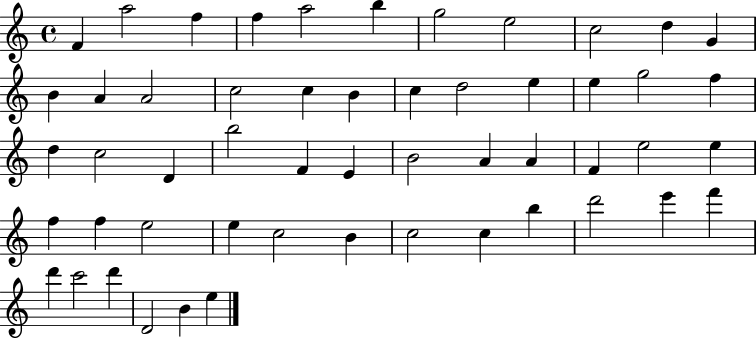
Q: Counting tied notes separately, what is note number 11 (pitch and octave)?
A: G4